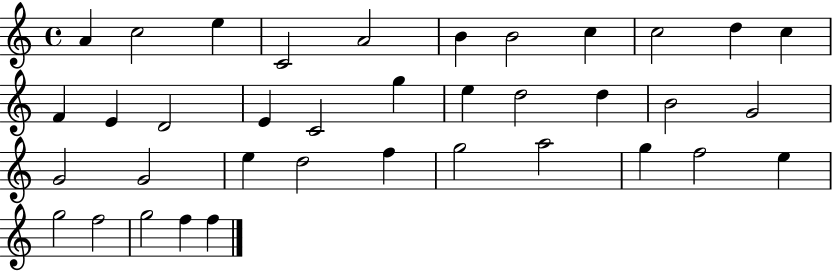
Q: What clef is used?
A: treble